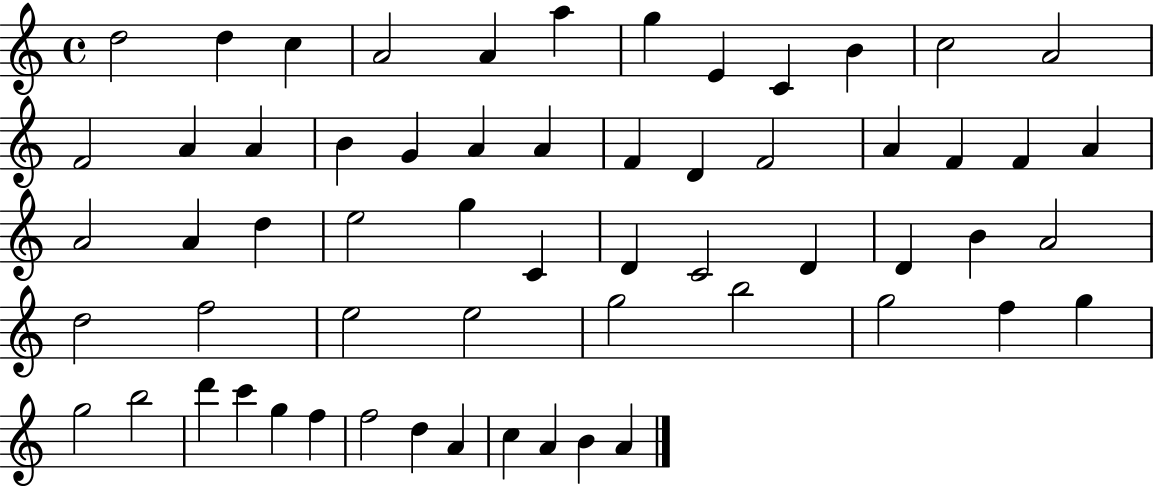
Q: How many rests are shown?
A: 0